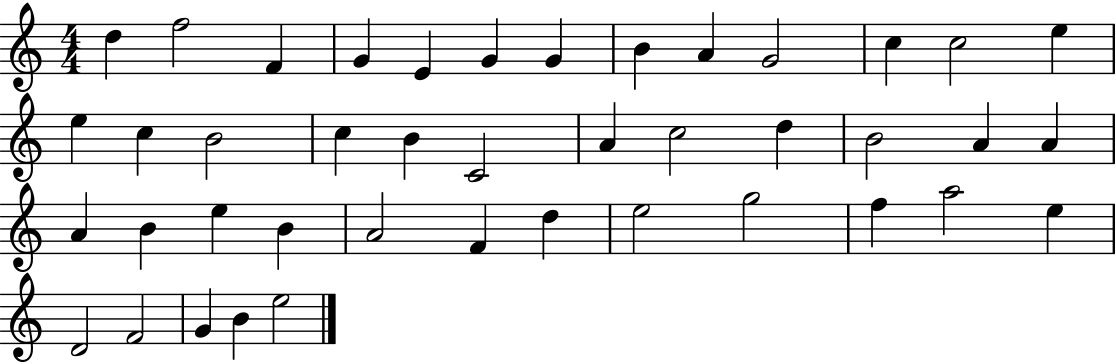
{
  \clef treble
  \numericTimeSignature
  \time 4/4
  \key c \major
  d''4 f''2 f'4 | g'4 e'4 g'4 g'4 | b'4 a'4 g'2 | c''4 c''2 e''4 | \break e''4 c''4 b'2 | c''4 b'4 c'2 | a'4 c''2 d''4 | b'2 a'4 a'4 | \break a'4 b'4 e''4 b'4 | a'2 f'4 d''4 | e''2 g''2 | f''4 a''2 e''4 | \break d'2 f'2 | g'4 b'4 e''2 | \bar "|."
}